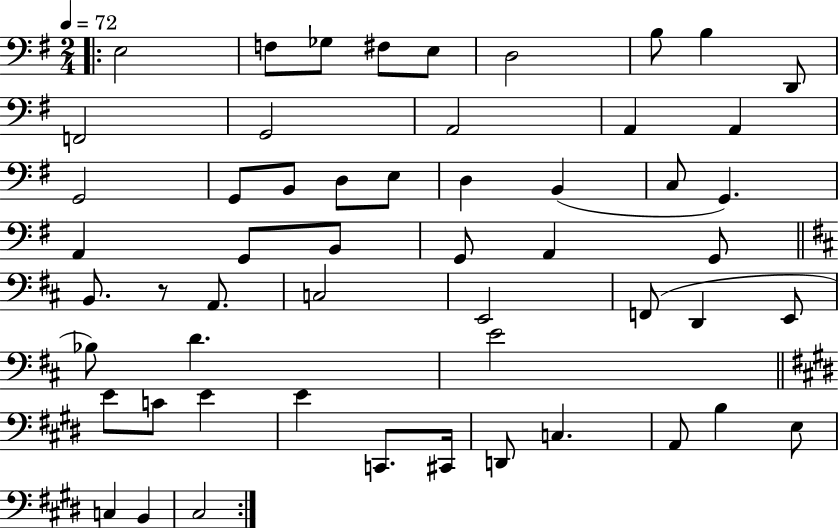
{
  \clef bass
  \numericTimeSignature
  \time 2/4
  \key g \major
  \tempo 4 = 72
  \repeat volta 2 { \bar ".|:" e2 | f8 ges8 fis8 e8 | d2 | b8 b4 d,8 | \break f,2 | g,2 | a,2 | a,4 a,4 | \break g,2 | g,8 b,8 d8 e8 | d4 b,4( | c8 g,4.) | \break a,4 g,8 b,8 | g,8 a,4 g,8 | \bar "||" \break \key d \major b,8. r8 a,8. | c2 | e,2 | f,8( d,4 e,8 | \break bes8) d'4. | e'2 | \bar "||" \break \key e \major e'8 c'8 e'4 | e'4 c,8. cis,16 | d,8 c4. | a,8 b4 e8 | \break c4 b,4 | cis2 | }
}